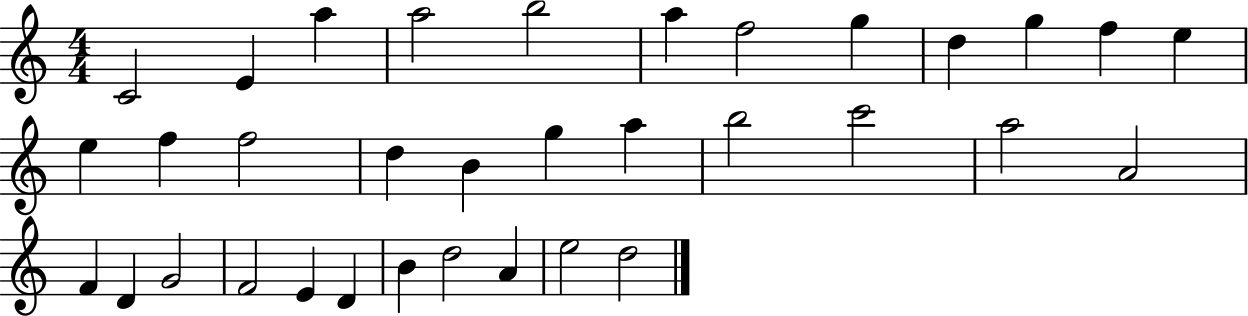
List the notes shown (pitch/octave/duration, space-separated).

C4/h E4/q A5/q A5/h B5/h A5/q F5/h G5/q D5/q G5/q F5/q E5/q E5/q F5/q F5/h D5/q B4/q G5/q A5/q B5/h C6/h A5/h A4/h F4/q D4/q G4/h F4/h E4/q D4/q B4/q D5/h A4/q E5/h D5/h